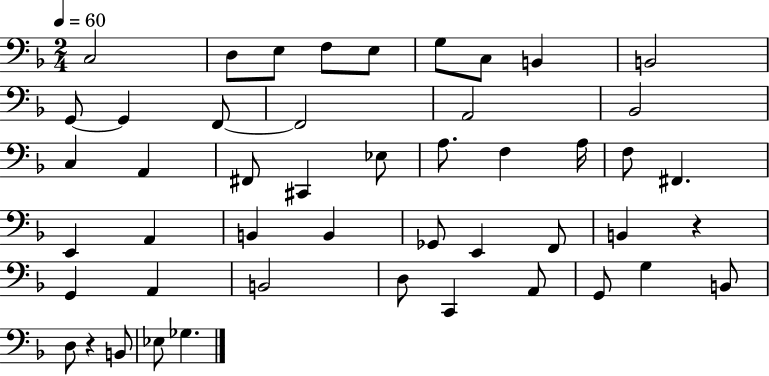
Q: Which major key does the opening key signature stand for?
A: F major